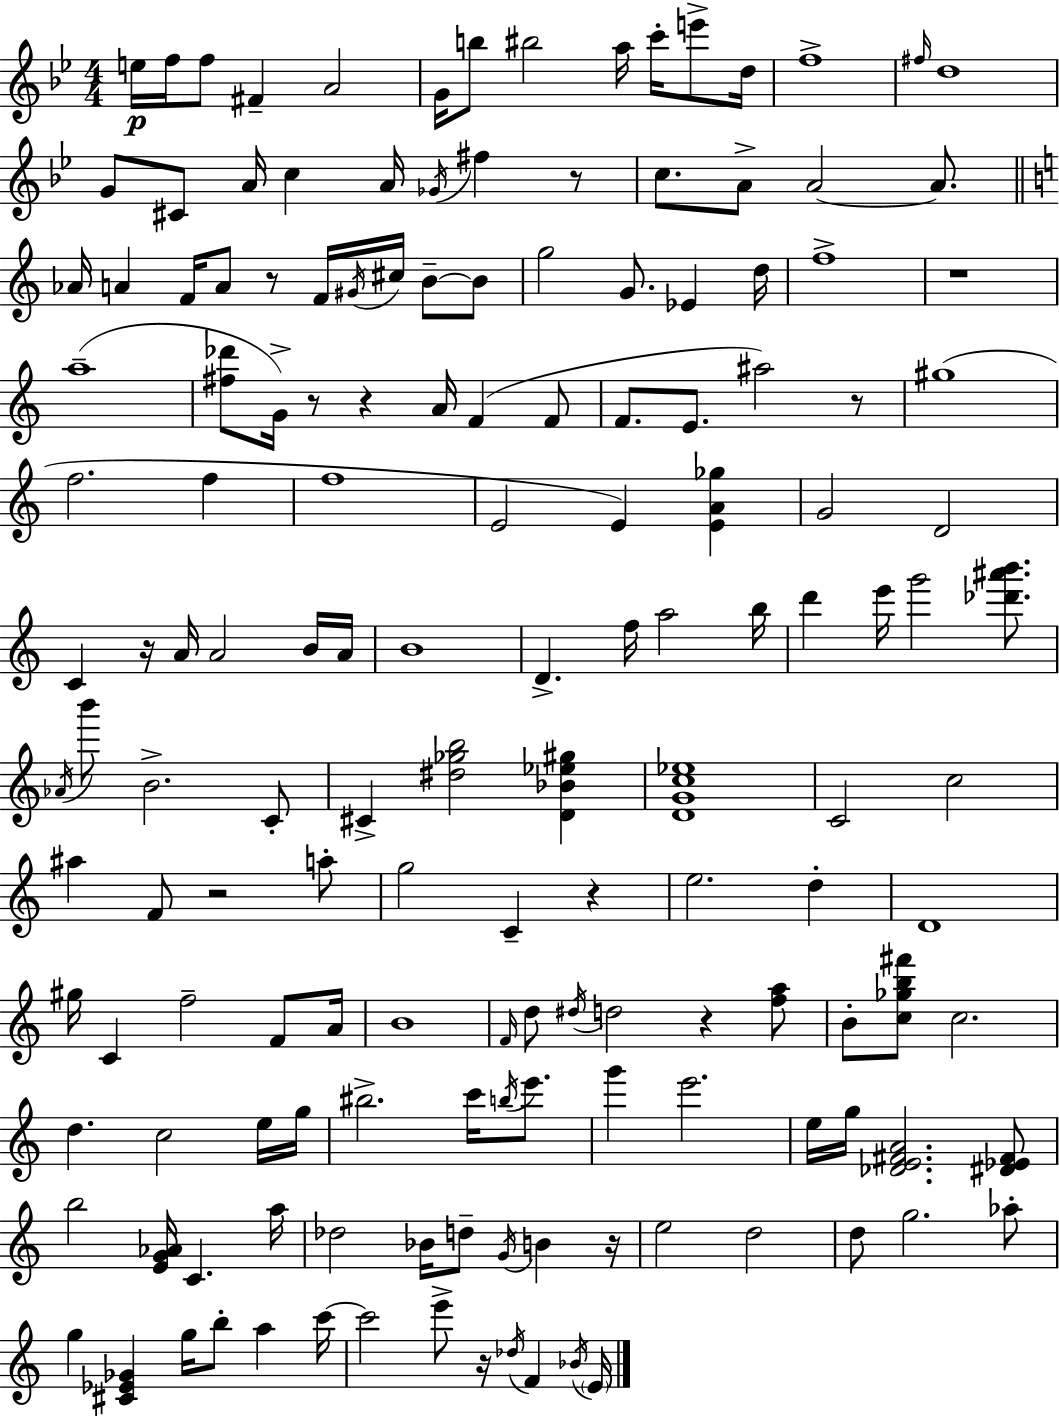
E5/s F5/s F5/e F#4/q A4/h G4/s B5/e B#5/h A5/s C6/s E6/e D5/s F5/w {F#5/s} D5/w G4/e C#4/e A4/s C5/q A4/s {Gb4/s} F#5/q R/e C5/e. A4/e A4/h A4/e. Ab4/s A4/q F4/s A4/e R/e F4/s {G#4/s} C#5/s B4/e B4/e G5/h G4/e. Eb4/q D5/s F5/w R/w A5/w [F#5,Db6]/e G4/s R/e R/q A4/s F4/q F4/e F4/e. E4/e. A#5/h R/e G#5/w F5/h. F5/q F5/w E4/h E4/q [E4,A4,Gb5]/q G4/h D4/h C4/q R/s A4/s A4/h B4/s A4/s B4/w D4/q. F5/s A5/h B5/s D6/q E6/s G6/h [Db6,A#6,B6]/e. {Ab4/s} B6/e B4/h. C4/e C#4/q [D#5,Gb5,B5]/h [D4,Bb4,Eb5,G#5]/q [D4,G4,C5,Eb5]/w C4/h C5/h A#5/q F4/e R/h A5/e G5/h C4/q R/q E5/h. D5/q D4/w G#5/s C4/q F5/h F4/e A4/s B4/w {F4/s} D5/e {D#5/s} D5/h R/q [F5,A5]/e B4/e [C5,Gb5,B5,F#6]/e C5/h. D5/q. C5/h E5/s G5/s B#5/h. C6/s {B5/s} E6/e. G6/q E6/h. E5/s G5/s [Db4,E4,F#4,A4]/h. [D#4,Eb4,F#4]/e B5/h [E4,G4,Ab4]/s C4/q. A5/s Db5/h Bb4/s D5/e {G4/s} B4/q R/s E5/h D5/h D5/e G5/h. Ab5/e G5/q [C#4,Eb4,Gb4]/q G5/s B5/e A5/q C6/s C6/h E6/e R/s {Db5/s} F4/q {Bb4/s} E4/s